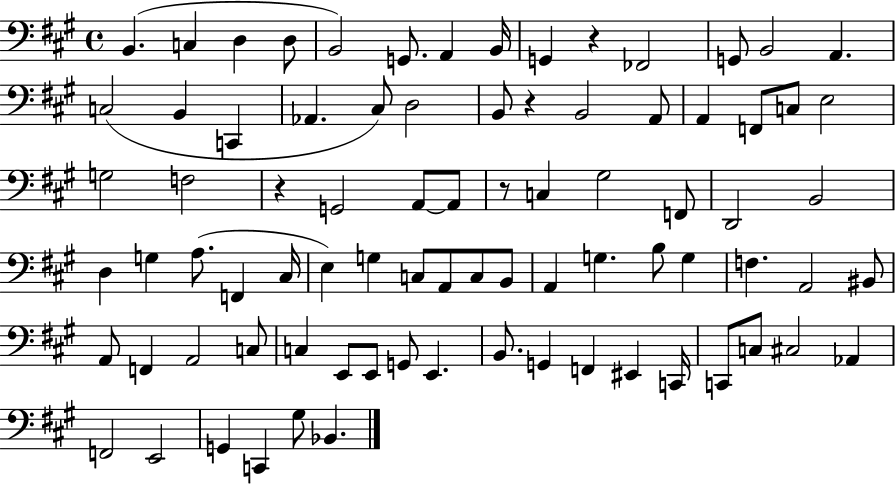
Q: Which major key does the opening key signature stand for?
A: A major